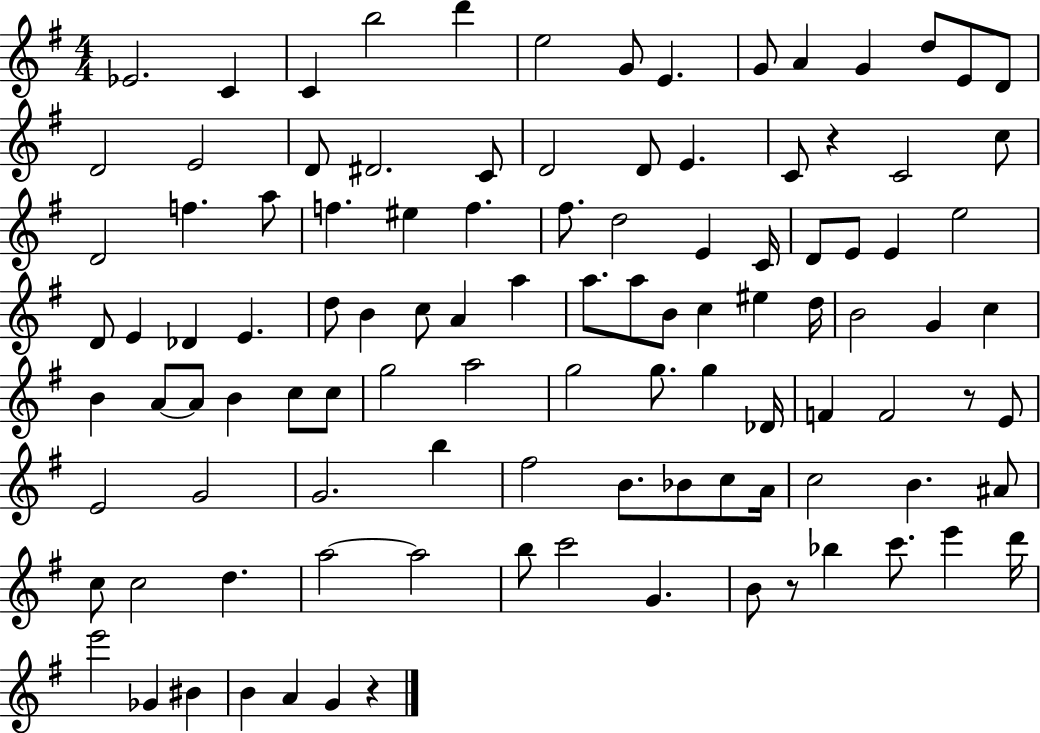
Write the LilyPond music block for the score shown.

{
  \clef treble
  \numericTimeSignature
  \time 4/4
  \key g \major
  ees'2. c'4 | c'4 b''2 d'''4 | e''2 g'8 e'4. | g'8 a'4 g'4 d''8 e'8 d'8 | \break d'2 e'2 | d'8 dis'2. c'8 | d'2 d'8 e'4. | c'8 r4 c'2 c''8 | \break d'2 f''4. a''8 | f''4. eis''4 f''4. | fis''8. d''2 e'4 c'16 | d'8 e'8 e'4 e''2 | \break d'8 e'4 des'4 e'4. | d''8 b'4 c''8 a'4 a''4 | a''8. a''8 b'8 c''4 eis''4 d''16 | b'2 g'4 c''4 | \break b'4 a'8~ a'8 b'4 c''8 c''8 | g''2 a''2 | g''2 g''8. g''4 des'16 | f'4 f'2 r8 e'8 | \break e'2 g'2 | g'2. b''4 | fis''2 b'8. bes'8 c''8 a'16 | c''2 b'4. ais'8 | \break c''8 c''2 d''4. | a''2~ a''2 | b''8 c'''2 g'4. | b'8 r8 bes''4 c'''8. e'''4 d'''16 | \break e'''2 ges'4 bis'4 | b'4 a'4 g'4 r4 | \bar "|."
}